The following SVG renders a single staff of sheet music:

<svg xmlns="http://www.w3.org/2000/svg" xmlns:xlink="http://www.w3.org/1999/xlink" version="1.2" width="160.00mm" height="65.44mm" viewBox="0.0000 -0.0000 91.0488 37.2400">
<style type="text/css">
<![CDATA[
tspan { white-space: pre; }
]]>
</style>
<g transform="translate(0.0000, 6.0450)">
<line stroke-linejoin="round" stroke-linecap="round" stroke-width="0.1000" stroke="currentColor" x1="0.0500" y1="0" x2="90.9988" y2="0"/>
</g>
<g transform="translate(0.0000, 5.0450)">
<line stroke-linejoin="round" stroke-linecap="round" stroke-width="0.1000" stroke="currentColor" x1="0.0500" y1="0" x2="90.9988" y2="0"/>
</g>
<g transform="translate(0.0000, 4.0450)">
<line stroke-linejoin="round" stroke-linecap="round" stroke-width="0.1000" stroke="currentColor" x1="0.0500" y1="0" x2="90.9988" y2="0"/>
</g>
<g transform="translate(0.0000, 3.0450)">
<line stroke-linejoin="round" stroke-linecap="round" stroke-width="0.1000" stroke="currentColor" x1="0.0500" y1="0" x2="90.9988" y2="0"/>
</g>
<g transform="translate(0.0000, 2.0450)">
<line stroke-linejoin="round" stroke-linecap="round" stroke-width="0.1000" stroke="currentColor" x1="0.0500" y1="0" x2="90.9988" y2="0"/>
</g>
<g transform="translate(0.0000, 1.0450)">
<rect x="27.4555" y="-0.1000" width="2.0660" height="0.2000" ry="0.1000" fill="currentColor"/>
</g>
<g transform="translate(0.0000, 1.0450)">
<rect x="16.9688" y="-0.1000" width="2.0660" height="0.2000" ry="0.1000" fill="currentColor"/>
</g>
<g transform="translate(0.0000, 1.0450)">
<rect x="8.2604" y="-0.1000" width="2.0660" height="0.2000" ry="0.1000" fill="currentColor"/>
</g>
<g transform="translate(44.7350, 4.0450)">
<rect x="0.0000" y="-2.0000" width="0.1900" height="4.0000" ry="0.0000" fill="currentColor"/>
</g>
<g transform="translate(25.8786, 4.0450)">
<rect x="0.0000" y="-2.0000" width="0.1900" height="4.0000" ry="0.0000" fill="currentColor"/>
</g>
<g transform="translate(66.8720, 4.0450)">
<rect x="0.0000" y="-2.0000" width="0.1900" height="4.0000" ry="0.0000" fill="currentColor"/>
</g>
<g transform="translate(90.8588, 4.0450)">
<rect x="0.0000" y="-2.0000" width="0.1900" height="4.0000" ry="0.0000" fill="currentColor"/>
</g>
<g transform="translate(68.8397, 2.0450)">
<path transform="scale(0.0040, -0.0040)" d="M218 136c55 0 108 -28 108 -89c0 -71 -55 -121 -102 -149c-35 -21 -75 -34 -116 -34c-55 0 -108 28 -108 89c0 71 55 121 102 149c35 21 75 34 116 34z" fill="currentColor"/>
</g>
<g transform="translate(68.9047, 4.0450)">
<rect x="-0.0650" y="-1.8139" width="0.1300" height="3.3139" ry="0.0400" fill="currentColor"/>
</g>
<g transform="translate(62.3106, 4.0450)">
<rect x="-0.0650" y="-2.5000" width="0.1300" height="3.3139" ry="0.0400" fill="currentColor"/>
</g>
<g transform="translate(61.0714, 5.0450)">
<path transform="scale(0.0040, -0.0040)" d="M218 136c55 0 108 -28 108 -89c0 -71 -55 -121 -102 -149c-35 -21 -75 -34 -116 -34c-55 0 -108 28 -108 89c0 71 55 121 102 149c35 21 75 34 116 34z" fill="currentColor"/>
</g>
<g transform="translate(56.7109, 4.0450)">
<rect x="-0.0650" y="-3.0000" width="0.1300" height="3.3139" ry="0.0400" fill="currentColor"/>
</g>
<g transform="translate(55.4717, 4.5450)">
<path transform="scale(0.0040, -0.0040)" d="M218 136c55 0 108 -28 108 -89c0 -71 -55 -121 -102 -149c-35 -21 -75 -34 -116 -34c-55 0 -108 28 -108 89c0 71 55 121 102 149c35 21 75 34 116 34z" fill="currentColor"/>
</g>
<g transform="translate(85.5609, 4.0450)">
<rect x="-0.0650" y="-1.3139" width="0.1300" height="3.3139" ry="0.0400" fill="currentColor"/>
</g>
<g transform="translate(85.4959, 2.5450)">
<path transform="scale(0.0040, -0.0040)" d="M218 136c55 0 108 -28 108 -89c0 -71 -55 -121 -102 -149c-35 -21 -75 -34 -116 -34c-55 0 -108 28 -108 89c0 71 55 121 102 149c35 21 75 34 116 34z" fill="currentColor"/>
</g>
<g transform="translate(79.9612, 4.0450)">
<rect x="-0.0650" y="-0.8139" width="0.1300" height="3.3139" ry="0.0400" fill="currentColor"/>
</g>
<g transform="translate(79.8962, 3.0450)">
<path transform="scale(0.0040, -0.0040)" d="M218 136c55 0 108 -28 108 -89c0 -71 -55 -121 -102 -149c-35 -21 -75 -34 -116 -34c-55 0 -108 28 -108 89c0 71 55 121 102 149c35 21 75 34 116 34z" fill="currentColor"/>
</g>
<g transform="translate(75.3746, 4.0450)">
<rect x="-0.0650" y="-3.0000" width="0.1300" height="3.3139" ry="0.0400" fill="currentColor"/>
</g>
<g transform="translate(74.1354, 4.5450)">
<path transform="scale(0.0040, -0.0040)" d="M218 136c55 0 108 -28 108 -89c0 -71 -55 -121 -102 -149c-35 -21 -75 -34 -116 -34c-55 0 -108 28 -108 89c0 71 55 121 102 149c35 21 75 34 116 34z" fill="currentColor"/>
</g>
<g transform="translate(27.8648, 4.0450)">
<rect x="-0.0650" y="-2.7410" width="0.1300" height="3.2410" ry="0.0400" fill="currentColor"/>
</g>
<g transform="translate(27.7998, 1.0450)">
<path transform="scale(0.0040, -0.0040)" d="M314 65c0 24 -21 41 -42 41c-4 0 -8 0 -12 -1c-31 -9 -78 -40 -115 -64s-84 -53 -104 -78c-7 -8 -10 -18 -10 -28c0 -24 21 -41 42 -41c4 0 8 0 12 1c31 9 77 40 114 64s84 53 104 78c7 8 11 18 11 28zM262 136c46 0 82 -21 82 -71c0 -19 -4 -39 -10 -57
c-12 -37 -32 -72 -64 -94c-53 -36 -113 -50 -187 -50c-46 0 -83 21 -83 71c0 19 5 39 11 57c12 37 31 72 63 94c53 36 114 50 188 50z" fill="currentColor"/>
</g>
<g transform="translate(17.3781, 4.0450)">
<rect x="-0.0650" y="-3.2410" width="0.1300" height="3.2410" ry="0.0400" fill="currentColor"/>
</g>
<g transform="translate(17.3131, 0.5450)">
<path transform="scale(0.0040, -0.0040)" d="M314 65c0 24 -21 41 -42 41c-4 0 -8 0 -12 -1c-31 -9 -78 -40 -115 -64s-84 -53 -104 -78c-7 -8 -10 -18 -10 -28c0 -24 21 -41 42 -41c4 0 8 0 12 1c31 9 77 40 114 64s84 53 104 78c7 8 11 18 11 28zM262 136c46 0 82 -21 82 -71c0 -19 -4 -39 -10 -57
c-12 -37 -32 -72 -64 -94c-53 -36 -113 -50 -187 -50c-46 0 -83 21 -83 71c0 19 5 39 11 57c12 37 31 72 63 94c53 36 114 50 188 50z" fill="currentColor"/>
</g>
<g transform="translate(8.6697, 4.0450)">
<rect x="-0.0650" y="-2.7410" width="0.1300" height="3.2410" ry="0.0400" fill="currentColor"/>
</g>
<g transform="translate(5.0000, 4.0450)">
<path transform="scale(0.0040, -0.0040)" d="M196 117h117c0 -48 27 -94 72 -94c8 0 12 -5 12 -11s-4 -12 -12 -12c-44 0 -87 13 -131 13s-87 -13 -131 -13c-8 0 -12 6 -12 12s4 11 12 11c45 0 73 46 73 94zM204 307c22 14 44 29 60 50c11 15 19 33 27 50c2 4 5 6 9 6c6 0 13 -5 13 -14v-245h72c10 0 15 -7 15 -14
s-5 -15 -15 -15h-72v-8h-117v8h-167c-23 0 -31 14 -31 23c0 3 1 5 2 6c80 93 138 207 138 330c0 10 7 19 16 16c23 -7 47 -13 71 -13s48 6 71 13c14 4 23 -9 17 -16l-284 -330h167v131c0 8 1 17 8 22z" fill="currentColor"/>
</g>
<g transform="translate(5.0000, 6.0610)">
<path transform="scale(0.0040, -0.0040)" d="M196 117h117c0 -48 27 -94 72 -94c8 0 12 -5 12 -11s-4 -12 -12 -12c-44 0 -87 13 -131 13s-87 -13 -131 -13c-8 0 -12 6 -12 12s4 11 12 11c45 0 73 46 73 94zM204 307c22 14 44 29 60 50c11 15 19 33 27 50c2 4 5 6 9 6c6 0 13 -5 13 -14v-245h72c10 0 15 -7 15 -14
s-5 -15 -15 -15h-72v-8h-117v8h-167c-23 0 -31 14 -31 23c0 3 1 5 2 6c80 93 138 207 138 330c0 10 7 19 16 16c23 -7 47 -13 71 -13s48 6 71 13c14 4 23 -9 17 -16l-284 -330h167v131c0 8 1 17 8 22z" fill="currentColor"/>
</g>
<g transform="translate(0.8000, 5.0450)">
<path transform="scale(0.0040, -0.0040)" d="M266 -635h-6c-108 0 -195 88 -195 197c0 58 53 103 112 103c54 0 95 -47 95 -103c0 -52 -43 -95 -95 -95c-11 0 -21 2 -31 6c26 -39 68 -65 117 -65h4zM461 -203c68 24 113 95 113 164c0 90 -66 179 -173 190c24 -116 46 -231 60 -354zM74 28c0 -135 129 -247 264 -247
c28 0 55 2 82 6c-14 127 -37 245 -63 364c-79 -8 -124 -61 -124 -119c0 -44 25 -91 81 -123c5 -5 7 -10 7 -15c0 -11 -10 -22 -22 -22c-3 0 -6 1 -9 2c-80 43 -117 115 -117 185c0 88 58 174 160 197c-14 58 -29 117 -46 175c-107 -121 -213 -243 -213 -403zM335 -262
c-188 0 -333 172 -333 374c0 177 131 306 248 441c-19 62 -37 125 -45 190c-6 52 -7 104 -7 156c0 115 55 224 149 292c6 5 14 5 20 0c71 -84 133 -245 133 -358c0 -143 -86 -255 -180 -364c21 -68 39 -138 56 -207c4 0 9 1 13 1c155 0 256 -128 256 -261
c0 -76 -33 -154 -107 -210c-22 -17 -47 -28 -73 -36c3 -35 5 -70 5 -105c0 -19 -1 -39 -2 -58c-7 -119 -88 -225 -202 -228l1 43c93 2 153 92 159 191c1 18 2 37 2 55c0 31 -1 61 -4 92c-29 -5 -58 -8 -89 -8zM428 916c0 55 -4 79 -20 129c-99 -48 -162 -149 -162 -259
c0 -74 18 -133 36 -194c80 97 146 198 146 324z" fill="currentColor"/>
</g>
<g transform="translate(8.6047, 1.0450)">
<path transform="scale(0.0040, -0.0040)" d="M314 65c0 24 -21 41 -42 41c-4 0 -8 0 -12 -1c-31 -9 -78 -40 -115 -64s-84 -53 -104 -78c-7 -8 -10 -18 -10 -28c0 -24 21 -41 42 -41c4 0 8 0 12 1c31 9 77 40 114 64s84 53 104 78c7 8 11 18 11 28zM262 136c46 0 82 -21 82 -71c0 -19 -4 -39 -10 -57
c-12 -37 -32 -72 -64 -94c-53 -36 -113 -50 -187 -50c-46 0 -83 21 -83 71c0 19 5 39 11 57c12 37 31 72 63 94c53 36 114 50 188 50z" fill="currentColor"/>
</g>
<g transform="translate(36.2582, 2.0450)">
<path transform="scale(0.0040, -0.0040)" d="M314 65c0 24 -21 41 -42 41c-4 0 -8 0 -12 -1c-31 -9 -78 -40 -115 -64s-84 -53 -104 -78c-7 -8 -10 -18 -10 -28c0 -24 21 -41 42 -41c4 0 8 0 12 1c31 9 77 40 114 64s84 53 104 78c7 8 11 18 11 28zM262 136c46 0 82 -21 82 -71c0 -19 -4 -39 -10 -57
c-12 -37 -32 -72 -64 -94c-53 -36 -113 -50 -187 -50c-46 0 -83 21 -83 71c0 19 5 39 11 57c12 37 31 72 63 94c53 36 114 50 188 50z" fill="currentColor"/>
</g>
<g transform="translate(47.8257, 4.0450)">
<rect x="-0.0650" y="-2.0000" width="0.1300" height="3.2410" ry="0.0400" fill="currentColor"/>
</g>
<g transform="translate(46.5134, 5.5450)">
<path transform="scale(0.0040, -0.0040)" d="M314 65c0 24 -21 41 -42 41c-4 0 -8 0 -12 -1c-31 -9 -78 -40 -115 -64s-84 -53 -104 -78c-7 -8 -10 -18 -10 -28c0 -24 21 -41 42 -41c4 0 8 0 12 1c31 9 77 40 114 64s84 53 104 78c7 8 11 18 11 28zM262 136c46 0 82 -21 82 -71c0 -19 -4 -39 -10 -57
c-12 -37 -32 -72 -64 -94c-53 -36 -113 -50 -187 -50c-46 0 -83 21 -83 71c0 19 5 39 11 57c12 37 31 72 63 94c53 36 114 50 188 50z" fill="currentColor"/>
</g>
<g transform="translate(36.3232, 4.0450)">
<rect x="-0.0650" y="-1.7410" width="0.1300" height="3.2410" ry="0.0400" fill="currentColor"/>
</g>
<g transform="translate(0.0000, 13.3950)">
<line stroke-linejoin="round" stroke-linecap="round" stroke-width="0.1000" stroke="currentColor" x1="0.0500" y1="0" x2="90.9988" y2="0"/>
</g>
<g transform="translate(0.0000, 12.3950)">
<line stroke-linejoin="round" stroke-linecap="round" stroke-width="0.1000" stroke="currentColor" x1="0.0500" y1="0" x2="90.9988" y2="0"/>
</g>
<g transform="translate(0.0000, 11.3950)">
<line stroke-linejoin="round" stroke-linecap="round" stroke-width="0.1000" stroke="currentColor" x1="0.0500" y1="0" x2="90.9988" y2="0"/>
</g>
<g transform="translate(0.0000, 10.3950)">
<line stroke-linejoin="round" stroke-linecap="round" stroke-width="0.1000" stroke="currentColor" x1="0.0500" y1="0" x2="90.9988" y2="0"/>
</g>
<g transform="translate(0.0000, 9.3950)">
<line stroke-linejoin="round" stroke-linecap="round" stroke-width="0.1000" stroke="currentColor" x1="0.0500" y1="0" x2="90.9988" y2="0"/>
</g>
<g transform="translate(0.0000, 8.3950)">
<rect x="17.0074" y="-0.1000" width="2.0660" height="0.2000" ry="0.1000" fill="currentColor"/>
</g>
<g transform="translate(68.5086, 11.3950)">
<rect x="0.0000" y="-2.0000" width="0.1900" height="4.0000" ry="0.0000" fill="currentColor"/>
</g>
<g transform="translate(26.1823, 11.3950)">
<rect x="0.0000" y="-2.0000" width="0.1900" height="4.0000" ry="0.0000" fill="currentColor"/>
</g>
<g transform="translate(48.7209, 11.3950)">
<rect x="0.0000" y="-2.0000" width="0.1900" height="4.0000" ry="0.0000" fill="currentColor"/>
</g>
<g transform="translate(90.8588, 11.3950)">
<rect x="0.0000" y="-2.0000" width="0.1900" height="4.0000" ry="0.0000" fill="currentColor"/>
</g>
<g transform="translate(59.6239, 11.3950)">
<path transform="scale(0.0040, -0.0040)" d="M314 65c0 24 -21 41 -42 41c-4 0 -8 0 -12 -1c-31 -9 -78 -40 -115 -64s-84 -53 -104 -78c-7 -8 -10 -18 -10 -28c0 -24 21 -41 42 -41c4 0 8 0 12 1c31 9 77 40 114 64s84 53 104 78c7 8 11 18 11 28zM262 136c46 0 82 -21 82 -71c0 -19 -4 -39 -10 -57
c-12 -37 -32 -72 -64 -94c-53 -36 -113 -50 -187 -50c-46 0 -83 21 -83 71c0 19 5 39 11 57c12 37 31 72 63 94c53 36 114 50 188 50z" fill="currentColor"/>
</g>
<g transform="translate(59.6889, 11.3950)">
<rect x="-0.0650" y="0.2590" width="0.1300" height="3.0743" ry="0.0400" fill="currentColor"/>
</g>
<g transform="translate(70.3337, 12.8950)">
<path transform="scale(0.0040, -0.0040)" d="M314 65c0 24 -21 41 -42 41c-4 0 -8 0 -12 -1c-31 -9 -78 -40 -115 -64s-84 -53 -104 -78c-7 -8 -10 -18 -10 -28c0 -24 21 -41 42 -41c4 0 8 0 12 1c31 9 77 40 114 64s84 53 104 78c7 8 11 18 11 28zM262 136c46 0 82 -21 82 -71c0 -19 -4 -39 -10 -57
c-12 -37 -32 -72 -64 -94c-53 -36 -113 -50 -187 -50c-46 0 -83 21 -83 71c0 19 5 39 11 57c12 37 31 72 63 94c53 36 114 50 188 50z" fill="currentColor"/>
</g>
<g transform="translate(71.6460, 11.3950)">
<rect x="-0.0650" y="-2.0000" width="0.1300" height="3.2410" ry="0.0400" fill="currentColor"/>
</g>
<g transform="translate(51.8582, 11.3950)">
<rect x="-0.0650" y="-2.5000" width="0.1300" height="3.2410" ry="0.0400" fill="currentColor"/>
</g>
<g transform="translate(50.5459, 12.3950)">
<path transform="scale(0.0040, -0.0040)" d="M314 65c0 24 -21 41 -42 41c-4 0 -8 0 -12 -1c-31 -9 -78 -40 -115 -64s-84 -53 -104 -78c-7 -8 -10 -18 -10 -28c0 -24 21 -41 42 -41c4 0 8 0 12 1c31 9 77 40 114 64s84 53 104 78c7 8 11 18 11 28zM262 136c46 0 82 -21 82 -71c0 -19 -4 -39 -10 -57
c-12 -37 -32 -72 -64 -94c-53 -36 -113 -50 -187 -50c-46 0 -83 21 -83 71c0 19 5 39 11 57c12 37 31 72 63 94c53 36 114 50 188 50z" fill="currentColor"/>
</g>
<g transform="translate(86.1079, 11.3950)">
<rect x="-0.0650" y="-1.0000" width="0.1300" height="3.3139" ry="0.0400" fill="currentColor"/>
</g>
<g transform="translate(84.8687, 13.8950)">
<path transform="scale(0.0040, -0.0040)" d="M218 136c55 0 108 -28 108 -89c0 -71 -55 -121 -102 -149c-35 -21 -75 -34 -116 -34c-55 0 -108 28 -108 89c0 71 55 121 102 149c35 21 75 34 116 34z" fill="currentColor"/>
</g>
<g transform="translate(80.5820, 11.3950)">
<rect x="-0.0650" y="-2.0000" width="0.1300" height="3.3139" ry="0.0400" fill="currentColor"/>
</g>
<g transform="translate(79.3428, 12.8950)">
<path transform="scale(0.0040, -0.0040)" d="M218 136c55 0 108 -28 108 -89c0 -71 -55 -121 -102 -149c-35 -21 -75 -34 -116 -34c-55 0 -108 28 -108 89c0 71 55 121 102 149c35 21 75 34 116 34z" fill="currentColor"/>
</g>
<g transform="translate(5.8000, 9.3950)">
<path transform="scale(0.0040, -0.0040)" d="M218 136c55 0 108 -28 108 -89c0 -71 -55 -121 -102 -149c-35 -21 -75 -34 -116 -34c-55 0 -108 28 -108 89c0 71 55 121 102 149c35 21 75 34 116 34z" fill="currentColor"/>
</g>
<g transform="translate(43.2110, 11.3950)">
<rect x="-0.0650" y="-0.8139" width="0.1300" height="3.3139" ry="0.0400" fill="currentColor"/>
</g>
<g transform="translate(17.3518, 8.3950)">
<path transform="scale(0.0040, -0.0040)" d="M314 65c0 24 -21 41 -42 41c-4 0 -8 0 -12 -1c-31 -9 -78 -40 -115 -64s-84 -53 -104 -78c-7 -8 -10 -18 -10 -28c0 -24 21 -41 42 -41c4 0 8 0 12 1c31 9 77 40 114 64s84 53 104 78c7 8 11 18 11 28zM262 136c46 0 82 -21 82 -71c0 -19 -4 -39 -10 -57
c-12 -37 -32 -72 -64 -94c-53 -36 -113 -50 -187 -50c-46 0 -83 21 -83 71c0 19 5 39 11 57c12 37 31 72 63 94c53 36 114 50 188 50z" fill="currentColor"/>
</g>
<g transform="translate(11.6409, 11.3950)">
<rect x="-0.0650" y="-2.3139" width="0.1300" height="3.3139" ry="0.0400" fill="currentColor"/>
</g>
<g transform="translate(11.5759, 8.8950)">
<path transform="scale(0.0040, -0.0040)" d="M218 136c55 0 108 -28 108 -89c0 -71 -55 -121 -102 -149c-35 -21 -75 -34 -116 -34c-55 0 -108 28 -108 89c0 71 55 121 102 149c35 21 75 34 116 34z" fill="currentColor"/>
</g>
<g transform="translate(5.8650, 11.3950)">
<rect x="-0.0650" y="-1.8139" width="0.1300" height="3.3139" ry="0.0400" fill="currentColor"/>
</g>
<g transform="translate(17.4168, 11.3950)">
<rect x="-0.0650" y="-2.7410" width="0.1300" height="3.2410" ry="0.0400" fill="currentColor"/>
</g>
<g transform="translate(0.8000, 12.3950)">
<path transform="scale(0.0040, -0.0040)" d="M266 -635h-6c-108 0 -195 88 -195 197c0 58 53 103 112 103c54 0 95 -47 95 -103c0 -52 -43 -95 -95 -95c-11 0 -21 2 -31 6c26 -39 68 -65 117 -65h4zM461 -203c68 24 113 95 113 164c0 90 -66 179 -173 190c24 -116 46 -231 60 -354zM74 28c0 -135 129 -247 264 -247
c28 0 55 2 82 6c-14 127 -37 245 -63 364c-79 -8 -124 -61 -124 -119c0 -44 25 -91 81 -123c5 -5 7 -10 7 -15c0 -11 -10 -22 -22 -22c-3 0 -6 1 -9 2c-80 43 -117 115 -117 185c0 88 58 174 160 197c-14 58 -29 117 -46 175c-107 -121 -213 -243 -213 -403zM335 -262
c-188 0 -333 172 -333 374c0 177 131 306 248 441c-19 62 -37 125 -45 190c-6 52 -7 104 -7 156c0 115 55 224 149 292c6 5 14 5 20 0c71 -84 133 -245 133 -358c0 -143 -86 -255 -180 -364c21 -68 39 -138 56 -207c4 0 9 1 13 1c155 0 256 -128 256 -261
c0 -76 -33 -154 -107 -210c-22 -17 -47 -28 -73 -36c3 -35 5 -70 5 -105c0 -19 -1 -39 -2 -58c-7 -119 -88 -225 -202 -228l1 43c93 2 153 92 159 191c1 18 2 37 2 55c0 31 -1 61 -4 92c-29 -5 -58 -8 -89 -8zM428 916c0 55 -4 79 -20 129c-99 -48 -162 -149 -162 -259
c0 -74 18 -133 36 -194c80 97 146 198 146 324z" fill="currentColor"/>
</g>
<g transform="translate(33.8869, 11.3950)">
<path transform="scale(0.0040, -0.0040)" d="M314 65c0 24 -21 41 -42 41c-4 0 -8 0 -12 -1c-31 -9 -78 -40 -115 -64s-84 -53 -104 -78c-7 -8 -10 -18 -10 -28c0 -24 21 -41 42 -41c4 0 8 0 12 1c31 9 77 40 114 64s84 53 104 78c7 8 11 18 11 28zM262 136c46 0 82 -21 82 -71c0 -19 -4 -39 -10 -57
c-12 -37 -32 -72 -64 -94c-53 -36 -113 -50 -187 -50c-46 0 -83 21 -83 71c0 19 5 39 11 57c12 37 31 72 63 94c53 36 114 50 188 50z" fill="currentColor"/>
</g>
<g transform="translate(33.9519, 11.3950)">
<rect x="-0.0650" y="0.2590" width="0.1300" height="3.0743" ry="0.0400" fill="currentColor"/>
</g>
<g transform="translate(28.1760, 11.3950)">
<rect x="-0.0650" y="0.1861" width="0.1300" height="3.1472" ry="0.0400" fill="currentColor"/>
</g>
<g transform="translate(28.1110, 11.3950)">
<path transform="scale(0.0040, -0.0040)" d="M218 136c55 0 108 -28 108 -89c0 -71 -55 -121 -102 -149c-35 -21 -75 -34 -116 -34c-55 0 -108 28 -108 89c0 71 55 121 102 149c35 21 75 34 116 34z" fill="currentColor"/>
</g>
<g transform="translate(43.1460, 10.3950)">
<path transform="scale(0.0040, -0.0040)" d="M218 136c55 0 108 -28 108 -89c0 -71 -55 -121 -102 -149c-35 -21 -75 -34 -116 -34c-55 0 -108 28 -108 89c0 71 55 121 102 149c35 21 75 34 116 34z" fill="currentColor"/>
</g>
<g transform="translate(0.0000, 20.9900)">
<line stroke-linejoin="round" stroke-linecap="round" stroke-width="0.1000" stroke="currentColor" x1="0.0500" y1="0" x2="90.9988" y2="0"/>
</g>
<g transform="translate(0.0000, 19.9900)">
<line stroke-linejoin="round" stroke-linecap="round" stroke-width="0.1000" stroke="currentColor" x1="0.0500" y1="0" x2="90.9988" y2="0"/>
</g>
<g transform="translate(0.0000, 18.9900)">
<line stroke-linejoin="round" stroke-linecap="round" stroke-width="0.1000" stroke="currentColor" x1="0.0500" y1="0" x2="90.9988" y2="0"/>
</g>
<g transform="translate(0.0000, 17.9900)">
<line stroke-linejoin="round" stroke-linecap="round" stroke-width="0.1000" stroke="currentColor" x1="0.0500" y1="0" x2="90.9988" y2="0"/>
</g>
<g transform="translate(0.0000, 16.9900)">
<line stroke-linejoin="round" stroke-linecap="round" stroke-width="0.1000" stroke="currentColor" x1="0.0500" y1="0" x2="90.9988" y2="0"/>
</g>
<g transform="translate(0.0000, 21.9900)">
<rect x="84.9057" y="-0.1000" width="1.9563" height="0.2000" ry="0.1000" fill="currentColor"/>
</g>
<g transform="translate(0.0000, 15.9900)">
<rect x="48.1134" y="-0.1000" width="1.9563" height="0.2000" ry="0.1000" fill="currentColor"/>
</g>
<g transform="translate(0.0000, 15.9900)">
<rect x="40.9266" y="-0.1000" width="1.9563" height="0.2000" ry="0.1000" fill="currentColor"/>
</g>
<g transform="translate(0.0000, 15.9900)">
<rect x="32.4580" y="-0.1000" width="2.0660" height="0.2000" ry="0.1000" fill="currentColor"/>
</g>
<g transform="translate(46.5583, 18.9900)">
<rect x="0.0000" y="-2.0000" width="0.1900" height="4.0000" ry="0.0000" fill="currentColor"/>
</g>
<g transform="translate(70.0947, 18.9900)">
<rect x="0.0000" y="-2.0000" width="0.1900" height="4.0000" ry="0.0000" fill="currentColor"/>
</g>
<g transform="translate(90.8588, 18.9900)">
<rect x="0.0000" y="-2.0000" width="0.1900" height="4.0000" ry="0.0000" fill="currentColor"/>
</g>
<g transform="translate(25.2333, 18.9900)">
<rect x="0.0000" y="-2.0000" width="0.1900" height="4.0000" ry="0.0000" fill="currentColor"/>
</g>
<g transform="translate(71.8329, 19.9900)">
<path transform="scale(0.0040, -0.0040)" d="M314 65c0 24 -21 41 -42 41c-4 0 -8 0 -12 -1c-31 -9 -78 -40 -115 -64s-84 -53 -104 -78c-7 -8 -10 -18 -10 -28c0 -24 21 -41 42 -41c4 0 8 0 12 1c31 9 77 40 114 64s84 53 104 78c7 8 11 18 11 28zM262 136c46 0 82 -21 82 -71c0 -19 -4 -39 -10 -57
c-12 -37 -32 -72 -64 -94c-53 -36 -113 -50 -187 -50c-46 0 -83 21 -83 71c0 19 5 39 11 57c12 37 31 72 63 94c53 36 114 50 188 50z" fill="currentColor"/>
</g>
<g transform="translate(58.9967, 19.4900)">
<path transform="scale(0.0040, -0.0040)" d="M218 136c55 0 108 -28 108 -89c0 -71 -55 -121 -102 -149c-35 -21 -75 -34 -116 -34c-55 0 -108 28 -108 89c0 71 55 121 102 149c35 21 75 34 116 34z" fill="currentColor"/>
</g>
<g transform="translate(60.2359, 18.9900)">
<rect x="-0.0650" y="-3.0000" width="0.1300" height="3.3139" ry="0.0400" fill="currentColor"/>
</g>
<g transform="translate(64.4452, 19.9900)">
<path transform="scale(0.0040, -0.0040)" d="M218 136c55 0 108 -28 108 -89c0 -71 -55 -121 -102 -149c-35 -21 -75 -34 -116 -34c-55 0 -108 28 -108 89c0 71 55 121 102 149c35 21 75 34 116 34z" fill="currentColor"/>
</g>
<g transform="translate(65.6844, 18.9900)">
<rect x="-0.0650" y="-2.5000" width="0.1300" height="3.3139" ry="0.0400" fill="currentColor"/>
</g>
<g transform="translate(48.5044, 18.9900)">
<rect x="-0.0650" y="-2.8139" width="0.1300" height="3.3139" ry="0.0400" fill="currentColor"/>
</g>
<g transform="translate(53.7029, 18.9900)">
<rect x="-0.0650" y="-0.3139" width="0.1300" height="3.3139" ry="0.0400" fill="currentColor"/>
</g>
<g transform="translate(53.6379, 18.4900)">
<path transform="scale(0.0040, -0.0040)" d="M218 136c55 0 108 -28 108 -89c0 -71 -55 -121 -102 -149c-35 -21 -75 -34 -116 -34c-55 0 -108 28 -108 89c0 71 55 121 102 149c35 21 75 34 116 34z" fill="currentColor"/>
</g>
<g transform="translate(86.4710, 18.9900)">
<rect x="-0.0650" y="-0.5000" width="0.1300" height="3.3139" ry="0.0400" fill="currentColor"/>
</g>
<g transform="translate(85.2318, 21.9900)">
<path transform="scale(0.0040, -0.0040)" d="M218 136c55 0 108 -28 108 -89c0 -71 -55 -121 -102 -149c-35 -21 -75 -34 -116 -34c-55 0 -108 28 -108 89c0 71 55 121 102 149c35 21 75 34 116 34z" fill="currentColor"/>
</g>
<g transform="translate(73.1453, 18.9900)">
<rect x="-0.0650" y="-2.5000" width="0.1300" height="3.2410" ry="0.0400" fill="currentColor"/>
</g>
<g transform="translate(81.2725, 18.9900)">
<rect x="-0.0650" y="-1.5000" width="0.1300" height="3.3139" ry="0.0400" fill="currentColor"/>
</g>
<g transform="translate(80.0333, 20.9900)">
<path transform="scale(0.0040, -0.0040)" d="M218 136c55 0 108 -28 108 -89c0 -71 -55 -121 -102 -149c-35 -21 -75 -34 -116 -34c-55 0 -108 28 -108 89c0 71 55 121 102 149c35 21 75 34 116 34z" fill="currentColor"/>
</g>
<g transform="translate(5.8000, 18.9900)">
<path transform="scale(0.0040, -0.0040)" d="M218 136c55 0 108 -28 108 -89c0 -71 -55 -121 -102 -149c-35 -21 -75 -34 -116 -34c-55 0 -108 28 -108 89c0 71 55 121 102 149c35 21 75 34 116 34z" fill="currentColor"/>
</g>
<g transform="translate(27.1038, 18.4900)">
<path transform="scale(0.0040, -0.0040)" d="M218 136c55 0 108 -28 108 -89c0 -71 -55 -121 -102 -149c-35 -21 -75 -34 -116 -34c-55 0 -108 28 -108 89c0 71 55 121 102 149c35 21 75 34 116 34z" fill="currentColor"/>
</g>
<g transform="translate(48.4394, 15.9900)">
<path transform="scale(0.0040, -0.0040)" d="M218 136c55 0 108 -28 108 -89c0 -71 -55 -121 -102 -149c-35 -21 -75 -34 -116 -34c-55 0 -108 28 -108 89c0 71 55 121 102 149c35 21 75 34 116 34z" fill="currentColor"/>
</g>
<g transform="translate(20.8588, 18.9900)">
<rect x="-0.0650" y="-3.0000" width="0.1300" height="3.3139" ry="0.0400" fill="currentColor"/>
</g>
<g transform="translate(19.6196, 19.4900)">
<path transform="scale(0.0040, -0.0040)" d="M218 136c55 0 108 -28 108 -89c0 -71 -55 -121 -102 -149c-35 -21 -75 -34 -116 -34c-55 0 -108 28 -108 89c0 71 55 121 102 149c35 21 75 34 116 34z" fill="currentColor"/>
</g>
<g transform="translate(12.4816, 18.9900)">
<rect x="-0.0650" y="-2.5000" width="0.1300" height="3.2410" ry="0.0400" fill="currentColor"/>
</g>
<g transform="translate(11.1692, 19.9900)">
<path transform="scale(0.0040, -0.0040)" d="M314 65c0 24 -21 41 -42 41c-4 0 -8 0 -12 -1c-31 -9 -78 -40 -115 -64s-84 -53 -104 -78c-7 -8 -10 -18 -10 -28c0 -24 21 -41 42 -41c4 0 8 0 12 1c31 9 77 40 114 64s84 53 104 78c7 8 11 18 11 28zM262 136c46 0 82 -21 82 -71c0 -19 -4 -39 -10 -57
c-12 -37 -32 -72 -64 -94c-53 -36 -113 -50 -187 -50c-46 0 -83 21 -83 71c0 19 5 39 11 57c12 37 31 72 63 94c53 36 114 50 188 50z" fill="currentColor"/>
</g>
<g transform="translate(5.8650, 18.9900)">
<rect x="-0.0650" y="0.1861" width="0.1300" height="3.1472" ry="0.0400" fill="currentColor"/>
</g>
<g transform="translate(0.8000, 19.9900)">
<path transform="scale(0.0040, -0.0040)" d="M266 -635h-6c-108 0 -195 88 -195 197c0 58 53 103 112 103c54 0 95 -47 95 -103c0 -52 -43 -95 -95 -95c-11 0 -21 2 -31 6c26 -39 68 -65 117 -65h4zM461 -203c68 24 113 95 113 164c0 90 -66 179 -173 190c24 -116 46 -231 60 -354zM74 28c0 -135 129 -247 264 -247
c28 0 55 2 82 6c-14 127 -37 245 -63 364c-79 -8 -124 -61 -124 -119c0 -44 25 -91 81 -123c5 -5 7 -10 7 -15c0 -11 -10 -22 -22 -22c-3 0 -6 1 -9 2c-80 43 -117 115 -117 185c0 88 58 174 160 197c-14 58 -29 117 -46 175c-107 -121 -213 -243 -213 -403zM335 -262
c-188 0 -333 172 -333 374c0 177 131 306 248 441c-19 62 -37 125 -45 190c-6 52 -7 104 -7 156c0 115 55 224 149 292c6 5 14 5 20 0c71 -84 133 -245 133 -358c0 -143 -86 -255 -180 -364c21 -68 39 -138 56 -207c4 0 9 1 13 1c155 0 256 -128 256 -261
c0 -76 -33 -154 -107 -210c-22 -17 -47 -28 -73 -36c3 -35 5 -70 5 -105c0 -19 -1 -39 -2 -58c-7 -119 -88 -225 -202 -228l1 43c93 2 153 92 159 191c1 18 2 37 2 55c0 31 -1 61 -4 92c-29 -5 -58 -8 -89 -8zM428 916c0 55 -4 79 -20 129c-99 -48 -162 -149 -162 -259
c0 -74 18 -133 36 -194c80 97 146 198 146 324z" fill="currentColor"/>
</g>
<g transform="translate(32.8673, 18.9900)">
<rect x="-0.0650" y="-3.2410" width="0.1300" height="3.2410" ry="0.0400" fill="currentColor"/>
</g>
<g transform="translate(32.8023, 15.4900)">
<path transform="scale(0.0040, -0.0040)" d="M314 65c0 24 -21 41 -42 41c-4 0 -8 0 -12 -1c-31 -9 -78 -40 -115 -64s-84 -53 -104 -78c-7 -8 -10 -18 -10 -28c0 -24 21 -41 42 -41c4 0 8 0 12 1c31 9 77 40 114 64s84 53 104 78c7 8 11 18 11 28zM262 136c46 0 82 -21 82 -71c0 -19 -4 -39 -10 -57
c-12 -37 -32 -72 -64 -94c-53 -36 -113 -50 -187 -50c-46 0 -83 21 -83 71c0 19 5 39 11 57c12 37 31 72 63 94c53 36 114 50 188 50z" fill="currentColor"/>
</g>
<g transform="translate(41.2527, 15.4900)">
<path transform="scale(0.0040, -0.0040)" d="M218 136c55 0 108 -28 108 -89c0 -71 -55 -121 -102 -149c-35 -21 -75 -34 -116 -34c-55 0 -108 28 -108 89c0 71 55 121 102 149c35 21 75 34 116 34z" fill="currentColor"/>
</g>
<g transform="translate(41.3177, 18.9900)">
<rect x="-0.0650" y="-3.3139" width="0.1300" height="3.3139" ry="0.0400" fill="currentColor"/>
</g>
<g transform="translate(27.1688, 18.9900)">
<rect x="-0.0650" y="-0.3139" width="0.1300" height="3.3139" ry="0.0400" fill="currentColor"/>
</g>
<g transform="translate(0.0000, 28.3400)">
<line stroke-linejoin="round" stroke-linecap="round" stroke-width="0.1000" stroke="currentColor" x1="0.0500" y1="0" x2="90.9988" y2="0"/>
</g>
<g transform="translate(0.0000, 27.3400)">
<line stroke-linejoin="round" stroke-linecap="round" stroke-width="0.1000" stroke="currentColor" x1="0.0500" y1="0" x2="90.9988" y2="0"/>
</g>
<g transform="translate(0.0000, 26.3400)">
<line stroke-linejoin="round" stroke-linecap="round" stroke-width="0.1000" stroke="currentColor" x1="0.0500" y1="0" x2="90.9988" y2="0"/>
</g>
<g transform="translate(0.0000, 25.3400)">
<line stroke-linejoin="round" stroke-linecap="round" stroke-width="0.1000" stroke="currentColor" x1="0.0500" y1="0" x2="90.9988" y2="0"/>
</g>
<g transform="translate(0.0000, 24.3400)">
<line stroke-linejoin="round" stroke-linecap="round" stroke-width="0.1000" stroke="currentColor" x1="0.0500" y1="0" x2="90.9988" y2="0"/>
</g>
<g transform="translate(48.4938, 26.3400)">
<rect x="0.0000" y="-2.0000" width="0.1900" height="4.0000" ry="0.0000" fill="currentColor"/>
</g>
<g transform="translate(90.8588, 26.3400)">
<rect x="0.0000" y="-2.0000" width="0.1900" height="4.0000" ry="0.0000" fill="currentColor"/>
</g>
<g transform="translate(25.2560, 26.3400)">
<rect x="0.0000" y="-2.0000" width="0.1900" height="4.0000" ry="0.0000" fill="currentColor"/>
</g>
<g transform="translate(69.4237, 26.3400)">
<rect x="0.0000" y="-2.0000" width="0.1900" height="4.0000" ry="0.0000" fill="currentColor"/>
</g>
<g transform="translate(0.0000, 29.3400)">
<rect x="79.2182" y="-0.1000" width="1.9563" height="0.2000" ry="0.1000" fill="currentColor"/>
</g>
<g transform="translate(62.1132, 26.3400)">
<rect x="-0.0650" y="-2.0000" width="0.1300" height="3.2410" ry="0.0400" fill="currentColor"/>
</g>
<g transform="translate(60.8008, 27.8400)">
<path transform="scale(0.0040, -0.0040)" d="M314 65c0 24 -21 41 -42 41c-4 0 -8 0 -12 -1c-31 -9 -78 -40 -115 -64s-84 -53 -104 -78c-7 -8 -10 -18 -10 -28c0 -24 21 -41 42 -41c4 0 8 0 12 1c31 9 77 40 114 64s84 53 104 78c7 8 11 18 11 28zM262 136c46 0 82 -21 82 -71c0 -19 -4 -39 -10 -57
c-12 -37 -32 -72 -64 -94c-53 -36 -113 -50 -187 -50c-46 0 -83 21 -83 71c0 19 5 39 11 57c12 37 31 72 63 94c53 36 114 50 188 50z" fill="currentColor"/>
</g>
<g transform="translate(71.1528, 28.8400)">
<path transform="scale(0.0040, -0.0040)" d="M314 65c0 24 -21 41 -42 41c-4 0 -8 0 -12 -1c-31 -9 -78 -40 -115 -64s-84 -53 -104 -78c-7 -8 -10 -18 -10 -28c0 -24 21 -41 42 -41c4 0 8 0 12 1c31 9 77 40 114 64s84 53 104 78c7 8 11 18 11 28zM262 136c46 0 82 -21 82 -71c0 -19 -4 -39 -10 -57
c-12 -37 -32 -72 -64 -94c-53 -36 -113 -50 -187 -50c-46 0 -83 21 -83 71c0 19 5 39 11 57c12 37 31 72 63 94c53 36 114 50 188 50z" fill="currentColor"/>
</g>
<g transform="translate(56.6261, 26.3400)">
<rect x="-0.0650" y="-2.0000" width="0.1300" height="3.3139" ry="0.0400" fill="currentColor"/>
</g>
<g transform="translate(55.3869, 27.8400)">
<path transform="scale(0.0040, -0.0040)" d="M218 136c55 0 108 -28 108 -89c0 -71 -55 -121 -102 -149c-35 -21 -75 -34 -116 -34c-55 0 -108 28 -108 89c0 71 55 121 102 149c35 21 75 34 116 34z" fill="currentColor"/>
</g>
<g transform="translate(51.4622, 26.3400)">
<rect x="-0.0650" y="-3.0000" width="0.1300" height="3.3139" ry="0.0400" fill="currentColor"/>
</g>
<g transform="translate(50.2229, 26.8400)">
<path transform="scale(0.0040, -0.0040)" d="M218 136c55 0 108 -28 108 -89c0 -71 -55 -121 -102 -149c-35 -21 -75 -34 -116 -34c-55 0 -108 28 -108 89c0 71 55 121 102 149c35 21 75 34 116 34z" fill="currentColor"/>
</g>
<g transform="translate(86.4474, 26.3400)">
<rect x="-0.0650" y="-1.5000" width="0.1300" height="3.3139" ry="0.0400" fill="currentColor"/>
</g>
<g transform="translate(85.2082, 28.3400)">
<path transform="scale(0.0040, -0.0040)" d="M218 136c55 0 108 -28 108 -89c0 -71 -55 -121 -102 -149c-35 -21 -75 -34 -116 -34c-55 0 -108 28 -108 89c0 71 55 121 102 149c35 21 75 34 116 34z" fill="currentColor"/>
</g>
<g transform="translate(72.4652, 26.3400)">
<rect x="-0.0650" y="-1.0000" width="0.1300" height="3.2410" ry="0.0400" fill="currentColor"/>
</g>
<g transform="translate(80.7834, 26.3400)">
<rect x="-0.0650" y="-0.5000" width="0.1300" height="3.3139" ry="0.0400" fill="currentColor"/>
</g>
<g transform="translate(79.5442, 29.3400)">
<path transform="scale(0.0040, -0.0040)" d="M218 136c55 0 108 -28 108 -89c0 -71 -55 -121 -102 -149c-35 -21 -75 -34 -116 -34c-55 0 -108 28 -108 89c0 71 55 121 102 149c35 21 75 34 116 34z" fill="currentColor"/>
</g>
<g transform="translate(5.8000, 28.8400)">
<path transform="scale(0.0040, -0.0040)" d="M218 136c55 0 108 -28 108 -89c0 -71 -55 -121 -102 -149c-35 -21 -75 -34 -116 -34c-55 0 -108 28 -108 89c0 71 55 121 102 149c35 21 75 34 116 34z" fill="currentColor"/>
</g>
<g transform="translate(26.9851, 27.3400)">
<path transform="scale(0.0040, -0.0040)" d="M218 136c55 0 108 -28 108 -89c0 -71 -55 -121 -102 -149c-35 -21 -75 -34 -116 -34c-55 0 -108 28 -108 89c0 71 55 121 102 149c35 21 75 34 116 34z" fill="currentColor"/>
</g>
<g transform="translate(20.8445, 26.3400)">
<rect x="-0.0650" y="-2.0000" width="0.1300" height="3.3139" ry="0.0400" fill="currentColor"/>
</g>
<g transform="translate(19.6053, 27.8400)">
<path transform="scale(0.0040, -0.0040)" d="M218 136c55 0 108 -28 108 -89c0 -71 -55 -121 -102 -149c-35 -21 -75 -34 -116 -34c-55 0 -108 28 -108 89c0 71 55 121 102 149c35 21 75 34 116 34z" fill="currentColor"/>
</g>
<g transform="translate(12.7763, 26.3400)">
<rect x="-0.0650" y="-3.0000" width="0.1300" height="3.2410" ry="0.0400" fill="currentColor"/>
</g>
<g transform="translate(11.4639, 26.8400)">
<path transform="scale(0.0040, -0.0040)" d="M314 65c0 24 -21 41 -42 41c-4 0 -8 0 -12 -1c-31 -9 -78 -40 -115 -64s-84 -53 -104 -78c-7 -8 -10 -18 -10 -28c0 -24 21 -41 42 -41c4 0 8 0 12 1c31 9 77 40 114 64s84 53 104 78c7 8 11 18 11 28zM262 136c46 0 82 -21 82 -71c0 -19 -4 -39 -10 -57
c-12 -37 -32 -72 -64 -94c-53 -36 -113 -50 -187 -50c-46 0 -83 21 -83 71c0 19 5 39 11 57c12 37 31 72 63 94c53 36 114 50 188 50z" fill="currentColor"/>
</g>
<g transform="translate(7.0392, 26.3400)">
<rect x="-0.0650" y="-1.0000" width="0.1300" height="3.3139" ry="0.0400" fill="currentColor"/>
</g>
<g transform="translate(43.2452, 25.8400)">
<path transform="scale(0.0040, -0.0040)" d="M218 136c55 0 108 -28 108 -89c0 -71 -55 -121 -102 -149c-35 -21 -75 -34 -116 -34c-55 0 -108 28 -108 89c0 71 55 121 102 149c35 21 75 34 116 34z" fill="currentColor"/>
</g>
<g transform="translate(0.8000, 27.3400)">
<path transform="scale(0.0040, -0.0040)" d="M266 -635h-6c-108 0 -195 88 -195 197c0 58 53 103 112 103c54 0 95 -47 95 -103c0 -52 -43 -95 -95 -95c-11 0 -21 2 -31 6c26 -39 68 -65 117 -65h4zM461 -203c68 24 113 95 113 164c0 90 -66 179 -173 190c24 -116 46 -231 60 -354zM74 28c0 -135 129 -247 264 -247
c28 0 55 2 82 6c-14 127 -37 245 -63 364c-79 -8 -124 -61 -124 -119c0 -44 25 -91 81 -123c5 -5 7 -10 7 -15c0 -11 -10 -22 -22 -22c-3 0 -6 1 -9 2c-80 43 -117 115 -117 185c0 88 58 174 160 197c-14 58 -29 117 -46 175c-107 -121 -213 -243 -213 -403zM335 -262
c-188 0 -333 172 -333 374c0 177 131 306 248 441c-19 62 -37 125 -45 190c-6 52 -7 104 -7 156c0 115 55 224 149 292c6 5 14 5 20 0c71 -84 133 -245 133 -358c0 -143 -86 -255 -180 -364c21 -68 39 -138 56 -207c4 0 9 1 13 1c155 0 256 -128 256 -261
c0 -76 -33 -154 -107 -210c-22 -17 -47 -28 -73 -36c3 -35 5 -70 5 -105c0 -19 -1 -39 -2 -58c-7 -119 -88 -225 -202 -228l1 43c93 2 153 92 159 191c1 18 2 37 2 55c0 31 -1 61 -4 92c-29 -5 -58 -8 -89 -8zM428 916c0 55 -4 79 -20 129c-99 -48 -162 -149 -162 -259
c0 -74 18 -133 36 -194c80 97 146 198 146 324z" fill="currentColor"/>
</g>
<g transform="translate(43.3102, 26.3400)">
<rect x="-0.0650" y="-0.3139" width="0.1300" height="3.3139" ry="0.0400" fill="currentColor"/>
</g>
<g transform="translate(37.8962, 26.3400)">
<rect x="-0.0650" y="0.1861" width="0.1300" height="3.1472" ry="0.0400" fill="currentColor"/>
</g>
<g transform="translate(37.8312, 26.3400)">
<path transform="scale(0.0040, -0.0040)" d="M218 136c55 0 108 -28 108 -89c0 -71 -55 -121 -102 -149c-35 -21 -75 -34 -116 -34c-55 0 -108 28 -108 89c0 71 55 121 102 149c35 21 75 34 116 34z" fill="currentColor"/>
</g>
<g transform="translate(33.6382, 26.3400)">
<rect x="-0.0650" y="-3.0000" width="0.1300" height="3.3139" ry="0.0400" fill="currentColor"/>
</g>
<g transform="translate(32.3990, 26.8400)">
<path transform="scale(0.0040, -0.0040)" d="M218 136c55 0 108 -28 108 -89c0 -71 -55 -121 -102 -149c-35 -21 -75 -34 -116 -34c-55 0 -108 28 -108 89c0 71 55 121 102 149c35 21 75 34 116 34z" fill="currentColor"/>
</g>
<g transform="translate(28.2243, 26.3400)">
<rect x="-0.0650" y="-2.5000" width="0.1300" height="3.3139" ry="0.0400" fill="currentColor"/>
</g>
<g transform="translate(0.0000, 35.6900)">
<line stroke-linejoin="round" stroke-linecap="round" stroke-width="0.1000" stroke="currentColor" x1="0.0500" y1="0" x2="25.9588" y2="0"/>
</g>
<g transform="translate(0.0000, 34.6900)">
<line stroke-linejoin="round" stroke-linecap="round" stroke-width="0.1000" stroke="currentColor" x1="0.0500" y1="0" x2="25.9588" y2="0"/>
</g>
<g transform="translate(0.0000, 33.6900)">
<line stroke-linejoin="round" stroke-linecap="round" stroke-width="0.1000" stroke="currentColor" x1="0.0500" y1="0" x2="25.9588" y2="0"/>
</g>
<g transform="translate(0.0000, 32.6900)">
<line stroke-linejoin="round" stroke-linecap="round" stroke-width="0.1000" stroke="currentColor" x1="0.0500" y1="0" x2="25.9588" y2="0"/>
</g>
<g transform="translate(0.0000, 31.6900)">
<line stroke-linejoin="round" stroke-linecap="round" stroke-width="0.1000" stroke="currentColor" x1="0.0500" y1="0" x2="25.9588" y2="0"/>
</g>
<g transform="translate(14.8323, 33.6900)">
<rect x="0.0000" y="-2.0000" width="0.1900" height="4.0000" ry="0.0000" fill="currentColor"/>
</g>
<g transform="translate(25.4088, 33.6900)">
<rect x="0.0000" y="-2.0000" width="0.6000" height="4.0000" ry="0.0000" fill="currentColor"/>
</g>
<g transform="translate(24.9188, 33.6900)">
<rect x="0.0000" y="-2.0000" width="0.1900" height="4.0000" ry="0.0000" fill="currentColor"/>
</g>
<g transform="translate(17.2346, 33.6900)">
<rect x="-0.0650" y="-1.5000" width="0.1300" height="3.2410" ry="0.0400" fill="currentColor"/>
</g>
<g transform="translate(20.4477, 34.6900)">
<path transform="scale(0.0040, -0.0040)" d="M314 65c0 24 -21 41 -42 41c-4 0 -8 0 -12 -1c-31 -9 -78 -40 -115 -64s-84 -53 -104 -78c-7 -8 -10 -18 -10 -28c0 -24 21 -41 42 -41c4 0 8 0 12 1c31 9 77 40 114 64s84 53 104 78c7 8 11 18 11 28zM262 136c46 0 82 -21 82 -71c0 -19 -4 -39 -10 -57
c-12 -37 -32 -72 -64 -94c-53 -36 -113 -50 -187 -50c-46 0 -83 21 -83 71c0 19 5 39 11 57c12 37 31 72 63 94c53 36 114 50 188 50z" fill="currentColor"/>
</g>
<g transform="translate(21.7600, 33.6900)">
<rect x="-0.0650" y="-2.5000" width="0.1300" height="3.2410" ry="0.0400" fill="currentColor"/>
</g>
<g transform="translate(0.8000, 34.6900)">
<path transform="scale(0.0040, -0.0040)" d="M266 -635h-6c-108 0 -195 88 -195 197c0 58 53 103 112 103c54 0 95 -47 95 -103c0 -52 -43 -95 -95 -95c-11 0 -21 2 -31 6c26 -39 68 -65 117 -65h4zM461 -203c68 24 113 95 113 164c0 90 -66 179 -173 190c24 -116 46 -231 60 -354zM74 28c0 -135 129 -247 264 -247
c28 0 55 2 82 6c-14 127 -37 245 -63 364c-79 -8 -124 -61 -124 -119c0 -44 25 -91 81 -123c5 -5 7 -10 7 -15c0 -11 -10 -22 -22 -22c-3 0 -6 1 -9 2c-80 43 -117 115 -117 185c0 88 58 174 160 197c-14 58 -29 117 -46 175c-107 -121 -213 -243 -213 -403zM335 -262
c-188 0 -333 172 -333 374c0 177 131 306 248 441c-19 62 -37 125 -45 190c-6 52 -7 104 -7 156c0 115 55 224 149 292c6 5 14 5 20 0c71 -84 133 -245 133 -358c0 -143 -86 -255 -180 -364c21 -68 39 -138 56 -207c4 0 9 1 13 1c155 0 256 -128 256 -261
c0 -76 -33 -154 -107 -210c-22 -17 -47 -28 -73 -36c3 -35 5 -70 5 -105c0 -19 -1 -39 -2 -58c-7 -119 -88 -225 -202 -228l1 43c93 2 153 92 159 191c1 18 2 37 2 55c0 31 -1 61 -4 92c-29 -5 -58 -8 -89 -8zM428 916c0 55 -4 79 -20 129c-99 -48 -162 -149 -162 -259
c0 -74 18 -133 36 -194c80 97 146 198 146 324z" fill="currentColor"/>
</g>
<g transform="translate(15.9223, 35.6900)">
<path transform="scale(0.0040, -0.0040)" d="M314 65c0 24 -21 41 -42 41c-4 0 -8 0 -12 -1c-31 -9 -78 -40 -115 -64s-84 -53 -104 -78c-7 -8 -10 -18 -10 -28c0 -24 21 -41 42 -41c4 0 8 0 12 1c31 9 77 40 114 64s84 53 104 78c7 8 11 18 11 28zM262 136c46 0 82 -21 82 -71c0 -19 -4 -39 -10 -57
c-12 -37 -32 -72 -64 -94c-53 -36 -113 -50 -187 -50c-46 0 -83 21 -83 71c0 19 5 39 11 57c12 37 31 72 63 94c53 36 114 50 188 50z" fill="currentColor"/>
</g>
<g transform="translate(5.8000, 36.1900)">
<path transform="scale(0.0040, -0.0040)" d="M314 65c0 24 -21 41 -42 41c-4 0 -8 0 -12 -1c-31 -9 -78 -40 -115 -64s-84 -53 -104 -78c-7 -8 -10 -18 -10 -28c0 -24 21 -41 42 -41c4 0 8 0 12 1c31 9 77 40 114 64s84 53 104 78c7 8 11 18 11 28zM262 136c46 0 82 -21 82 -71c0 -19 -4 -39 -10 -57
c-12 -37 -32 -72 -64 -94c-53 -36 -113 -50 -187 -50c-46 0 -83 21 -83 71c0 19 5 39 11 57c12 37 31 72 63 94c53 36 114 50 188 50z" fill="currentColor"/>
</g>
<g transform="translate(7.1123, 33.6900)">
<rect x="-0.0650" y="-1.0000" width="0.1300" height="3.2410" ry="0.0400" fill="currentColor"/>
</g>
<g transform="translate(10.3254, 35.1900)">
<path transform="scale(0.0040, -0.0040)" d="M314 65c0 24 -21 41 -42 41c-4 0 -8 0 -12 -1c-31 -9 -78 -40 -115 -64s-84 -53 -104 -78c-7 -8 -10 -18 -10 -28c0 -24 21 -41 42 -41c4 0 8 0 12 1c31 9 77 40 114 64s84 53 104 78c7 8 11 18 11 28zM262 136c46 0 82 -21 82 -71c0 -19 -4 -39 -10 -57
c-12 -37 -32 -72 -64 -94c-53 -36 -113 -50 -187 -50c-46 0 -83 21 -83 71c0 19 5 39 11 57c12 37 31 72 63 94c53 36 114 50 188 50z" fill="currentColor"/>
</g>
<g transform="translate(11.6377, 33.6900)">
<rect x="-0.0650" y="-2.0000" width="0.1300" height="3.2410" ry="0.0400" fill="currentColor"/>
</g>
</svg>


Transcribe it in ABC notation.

X:1
T:
M:4/4
L:1/8
K:C
a4 b4 | a4 f4 | F4 A2 G2 | f2 A2 d2 e2 |
f2 g2 a4 | B2 B4 d2 | G4 B4 | F4 F2 D2 |
B2 G4 A2 | c2 b4 b2 | a2 c2 A2 G2 | G4 E2 C2 |
D2 A4 F2 | G2 A2 B2 c2 | A2 F2 F4 | D4 C2 E2 |
D4 F4 | E4 G4 |]